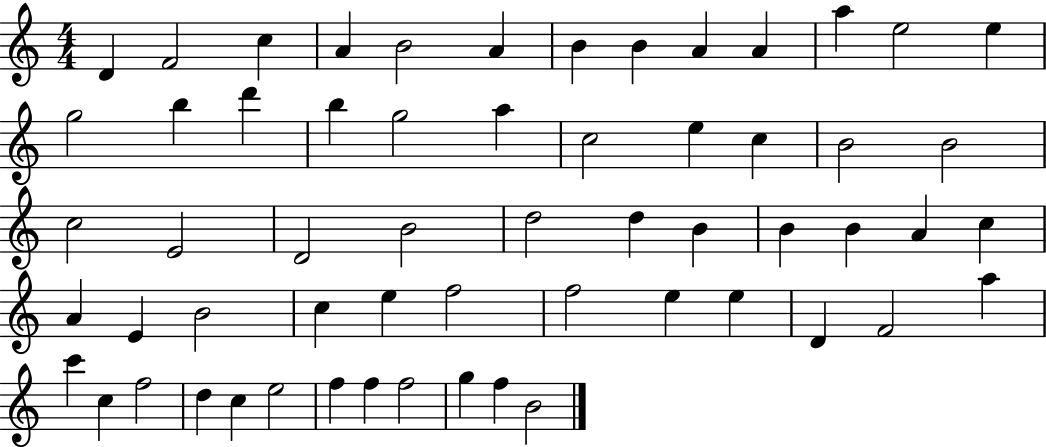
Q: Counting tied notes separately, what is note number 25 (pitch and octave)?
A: C5